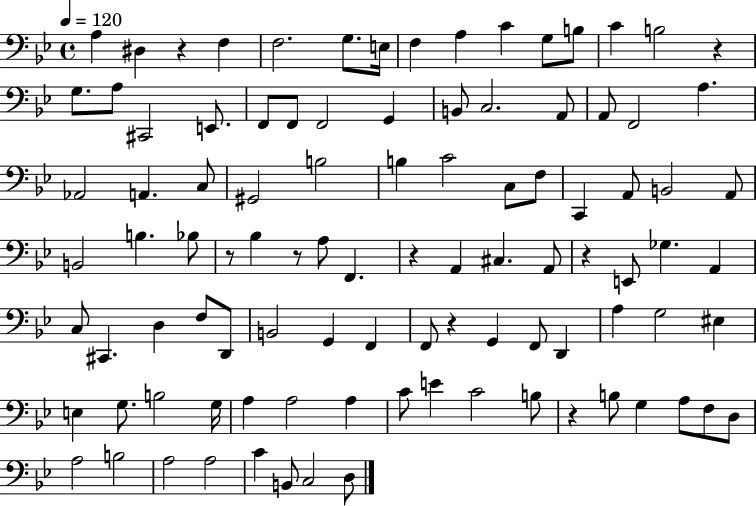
X:1
T:
M:C
L:1/8
Q:1/4=120
K:Bb clef=bass
A,2 ^D,2 z2 F,2 | F,6 G,3/2 =E,/2 | F,2 A,2 C2 G, =B, | C2 =B,4 z2 |
G,3/2 A, ^C,,4 =E,,3/2 | F,, F,, F,,4 G,,2 | =B,, C,6 A,, | A,, F,,4 A,3 |
_A,,4 =A,,3 C, | ^G,,4 =B,4 | =B,2 C4 C, F, | C,,2 A,, =B,,4 A,, |
=B,,4 =B,3 _B, | z B,2 z A, F,,3 | z2 A,,2 ^C,3 A,, | z2 =E,, _G,3 A,,2 |
C, ^C,,3 D,2 F, D,, | =B,,4 G,,2 F,,2 | F,, z2 G,,2 F,, D,,2 | A,2 G,4 ^E,2 |
=E,2 G,3/2 =B,4 G,/2 | A,2 A,4 A,2 | C =E2 C4 =B, | z2 =B, G,2 A, F, D, |
A,4 =B,4 | A,4 A,4 | C2 =B,, C,4 D, |]